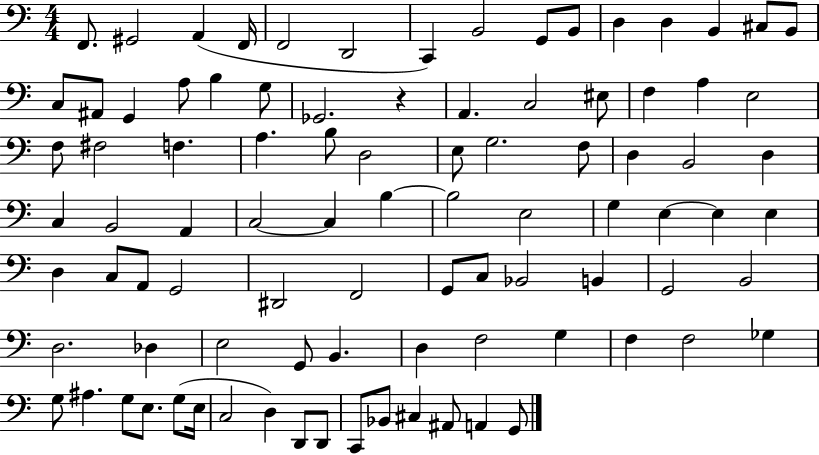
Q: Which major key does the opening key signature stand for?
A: C major